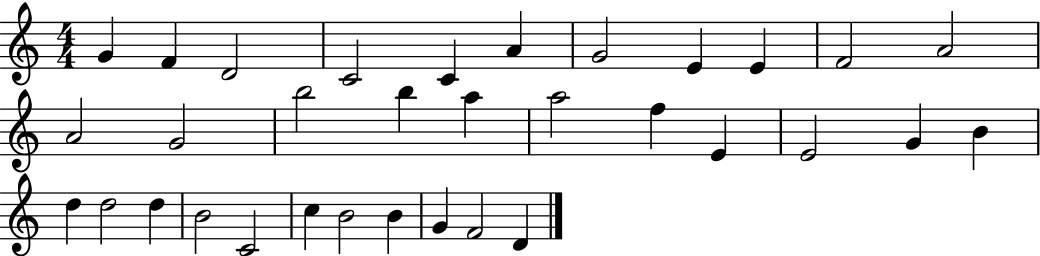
{
  \clef treble
  \numericTimeSignature
  \time 4/4
  \key c \major
  g'4 f'4 d'2 | c'2 c'4 a'4 | g'2 e'4 e'4 | f'2 a'2 | \break a'2 g'2 | b''2 b''4 a''4 | a''2 f''4 e'4 | e'2 g'4 b'4 | \break d''4 d''2 d''4 | b'2 c'2 | c''4 b'2 b'4 | g'4 f'2 d'4 | \break \bar "|."
}